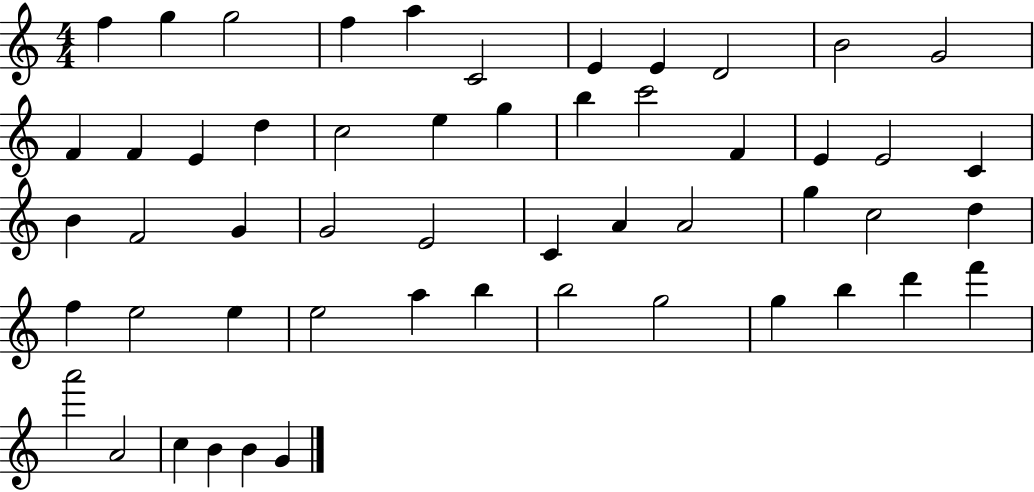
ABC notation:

X:1
T:
M:4/4
L:1/8
K:C
f2 g2 g4 | f2 a2 C4 | E2 E2 D4 | B4 G4 |
F2 F2 E2 d2 | c4 e2 g2 | b2 c'4 F2 | E2 E4 C2 |
B2 F4 G2 | G4 E4 | C2 A2 A4 | g2 c4 d2 |
f2 e4 e2 | e4 a2 b2 | b4 g4 | g2 b2 d'2 f'2 |
a'4 A4 | c2 B2 B2 G2 |]